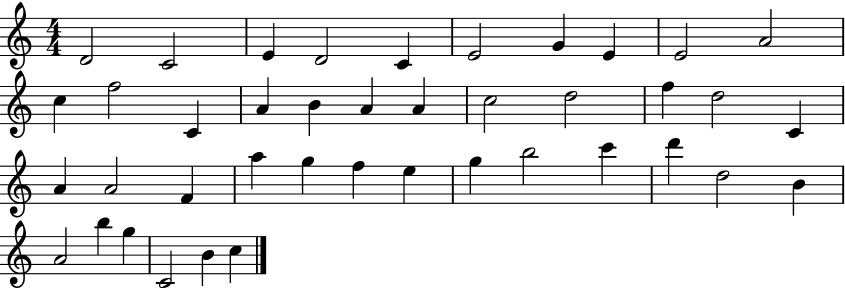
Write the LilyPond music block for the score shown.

{
  \clef treble
  \numericTimeSignature
  \time 4/4
  \key c \major
  d'2 c'2 | e'4 d'2 c'4 | e'2 g'4 e'4 | e'2 a'2 | \break c''4 f''2 c'4 | a'4 b'4 a'4 a'4 | c''2 d''2 | f''4 d''2 c'4 | \break a'4 a'2 f'4 | a''4 g''4 f''4 e''4 | g''4 b''2 c'''4 | d'''4 d''2 b'4 | \break a'2 b''4 g''4 | c'2 b'4 c''4 | \bar "|."
}